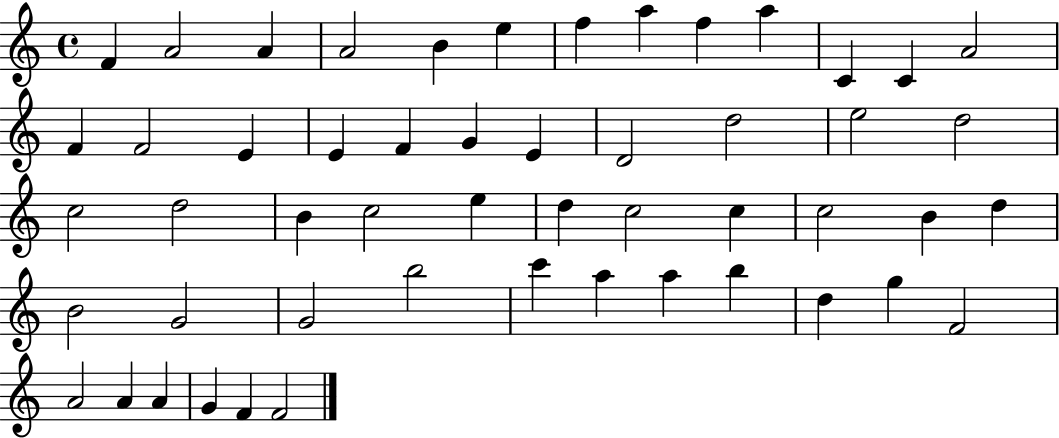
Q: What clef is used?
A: treble